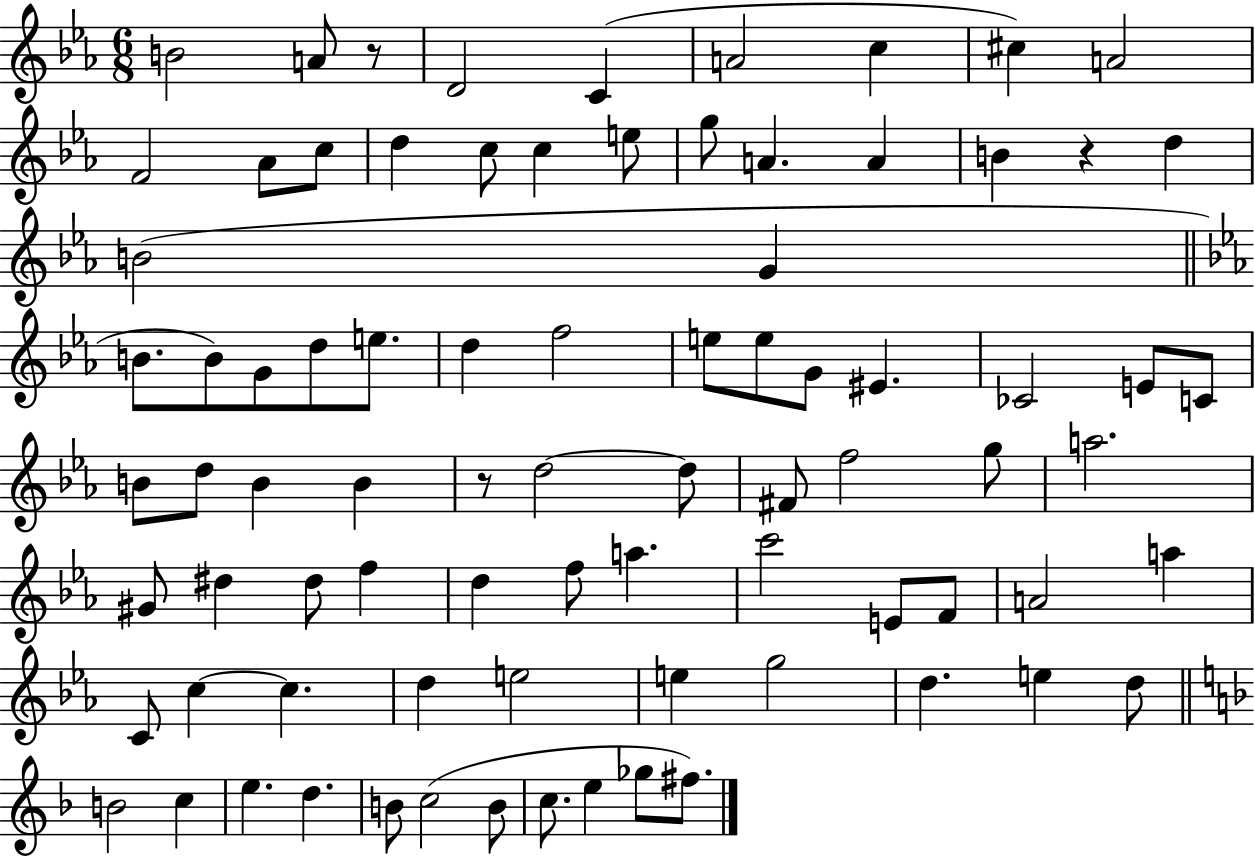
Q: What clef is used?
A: treble